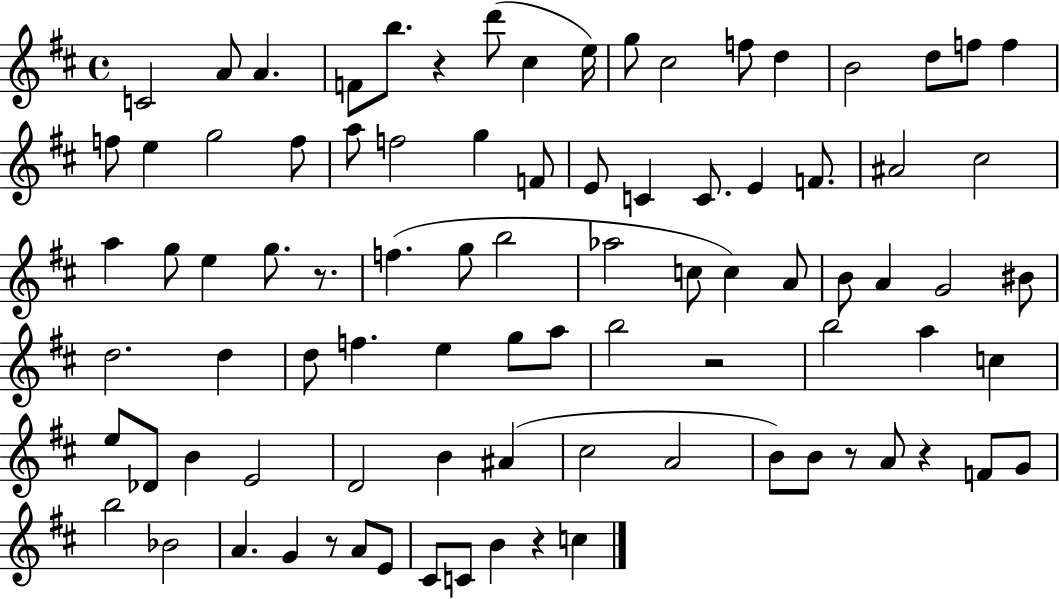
{
  \clef treble
  \time 4/4
  \defaultTimeSignature
  \key d \major
  c'2 a'8 a'4. | f'8 b''8. r4 d'''8( cis''4 e''16) | g''8 cis''2 f''8 d''4 | b'2 d''8 f''8 f''4 | \break f''8 e''4 g''2 f''8 | a''8 f''2 g''4 f'8 | e'8 c'4 c'8. e'4 f'8. | ais'2 cis''2 | \break a''4 g''8 e''4 g''8. r8. | f''4.( g''8 b''2 | aes''2 c''8 c''4) a'8 | b'8 a'4 g'2 bis'8 | \break d''2. d''4 | d''8 f''4. e''4 g''8 a''8 | b''2 r2 | b''2 a''4 c''4 | \break e''8 des'8 b'4 e'2 | d'2 b'4 ais'4( | cis''2 a'2 | b'8) b'8 r8 a'8 r4 f'8 g'8 | \break b''2 bes'2 | a'4. g'4 r8 a'8 e'8 | cis'8 c'8 b'4 r4 c''4 | \bar "|."
}